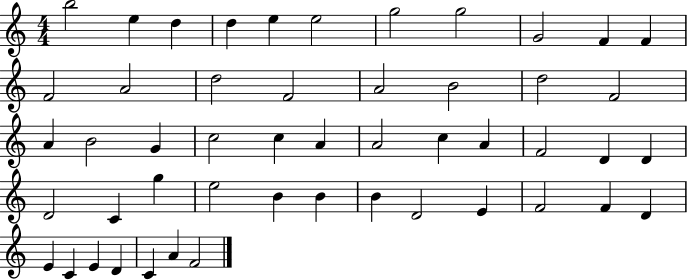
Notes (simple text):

B5/h E5/q D5/q D5/q E5/q E5/h G5/h G5/h G4/h F4/q F4/q F4/h A4/h D5/h F4/h A4/h B4/h D5/h F4/h A4/q B4/h G4/q C5/h C5/q A4/q A4/h C5/q A4/q F4/h D4/q D4/q D4/h C4/q G5/q E5/h B4/q B4/q B4/q D4/h E4/q F4/h F4/q D4/q E4/q C4/q E4/q D4/q C4/q A4/q F4/h